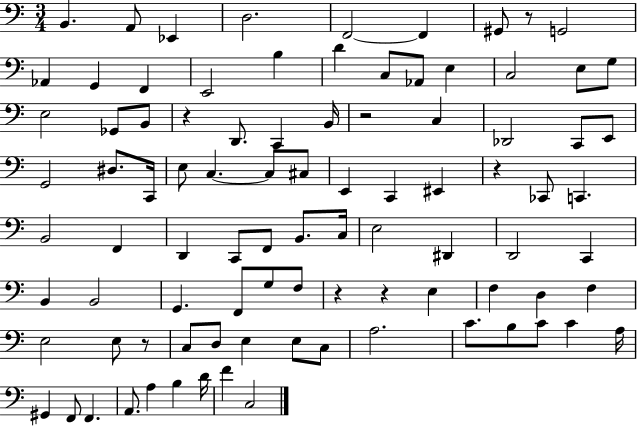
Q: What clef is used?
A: bass